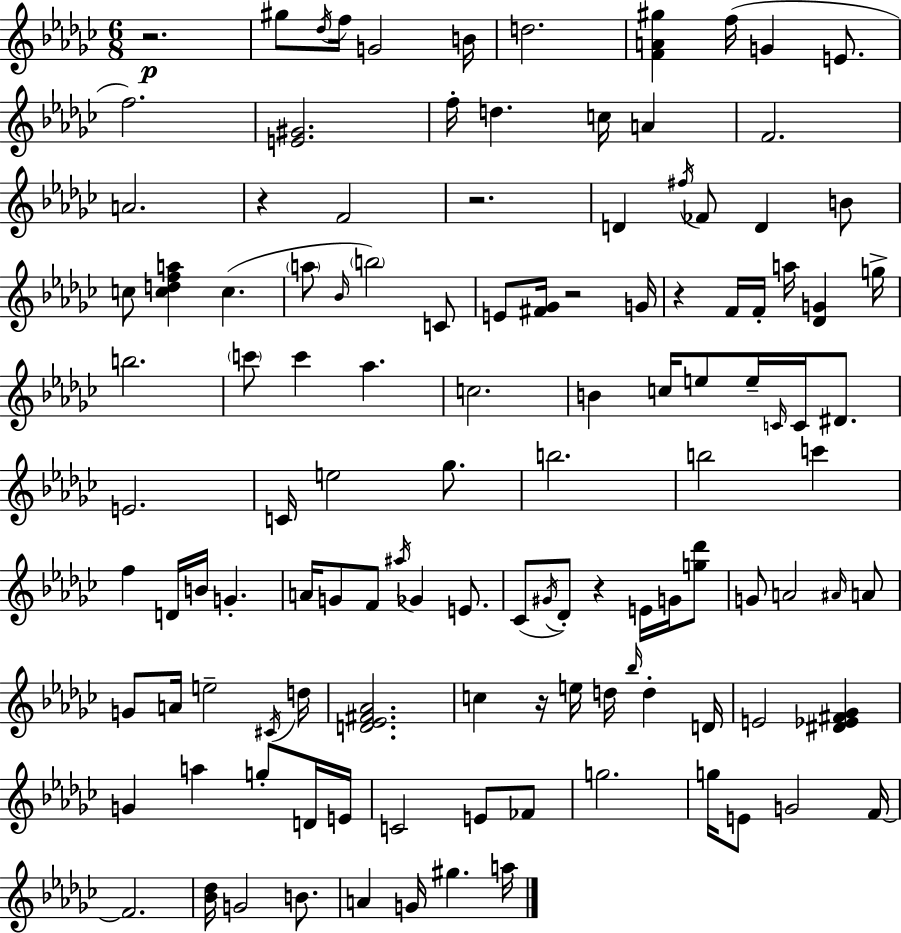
R/h. G#5/e {Db5/s} F5/s G4/h B4/s D5/h. [F4,A4,G#5]/q F5/s G4/q E4/e. F5/h. [E4,G#4]/h. F5/s D5/q. C5/s A4/q F4/h. A4/h. R/q F4/h R/h. D4/q {F#5/s} Fb4/e D4/q B4/e C5/e [C5,D5,F5,A5]/q C5/q. A5/e {Bb4/s} B5/h C4/e E4/e [F#4,Gb4]/s R/h G4/s R/q F4/s F4/s A5/s [Db4,G4]/q G5/s B5/h. C6/e C6/q Ab5/q. C5/h. B4/q C5/s E5/e E5/s {C4/s} C4/s D#4/e. E4/h. C4/s E5/h Gb5/e. B5/h. B5/h C6/q F5/q D4/s B4/s G4/q. A4/s G4/e F4/e {A#5/s} Gb4/q E4/e. Cb4/e {G#4/s} Db4/e R/q E4/s G4/s [G5,Db6]/e G4/e A4/h {A#4/s} A4/e G4/e A4/s E5/h {C#4/s} D5/s [D4,Eb4,F#4,Ab4]/h. C5/q R/s E5/s D5/s {Bb5/s} D5/q D4/s E4/h [D#4,Eb4,F#4,Gb4]/q G4/q A5/q G5/e D4/s E4/s C4/h E4/e Fb4/e G5/h. G5/s E4/e G4/h F4/s F4/h. [Bb4,Db5]/s G4/h B4/e. A4/q G4/s G#5/q. A5/s